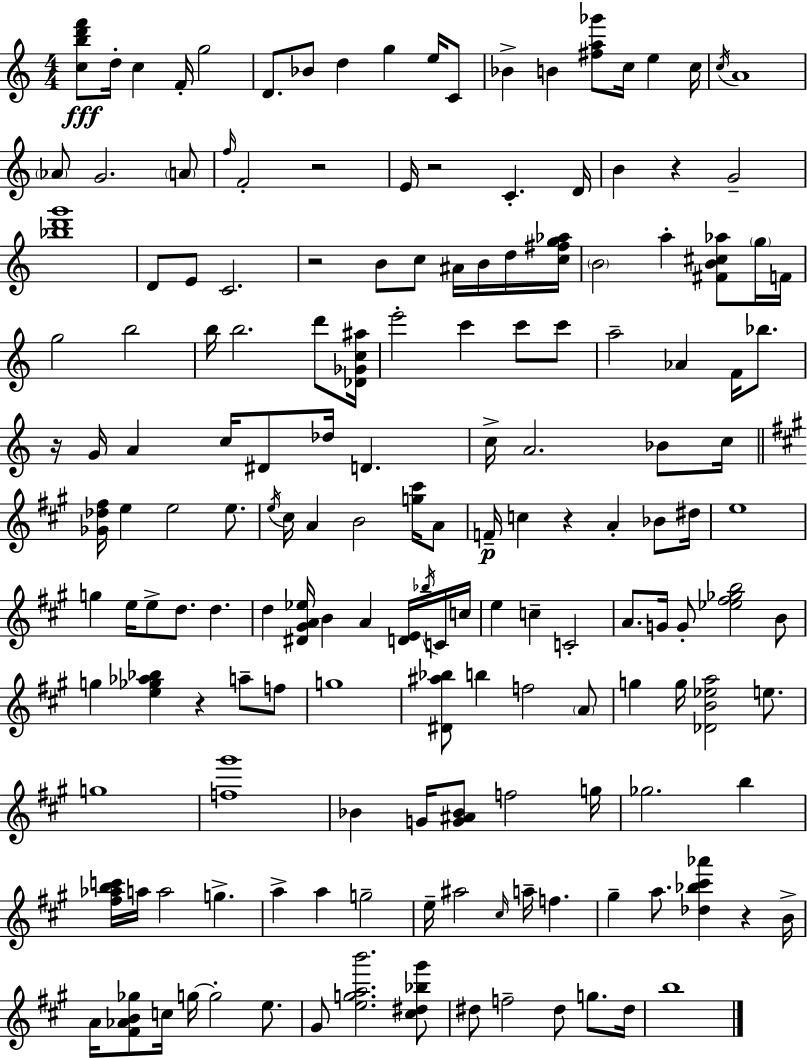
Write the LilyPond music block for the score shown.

{
  \clef treble
  \numericTimeSignature
  \time 4/4
  \key a \minor
  <c'' b'' d''' f'''>8\fff d''16-. c''4 f'16-. g''2 | d'8. bes'8 d''4 g''4 e''16 c'8 | bes'4-> b'4 <fis'' a'' ges'''>8 c''16 e''4 c''16 | \acciaccatura { c''16 } a'1 | \break \parenthesize aes'8 g'2. \parenthesize a'8 | \grace { f''16 } f'2-. r2 | e'16 r2 c'4.-. d'16 | b'4 r4 g'2-- | \break <bes'' d''' g'''>1 | d'8 e'8 c'2. | r2 b'8 c''8 ais'16 b'16 d''16 <c'' fis'' g'' aes''>16 | \parenthesize b'2 a''4-. <fis' b' cis'' aes''>8 \parenthesize g''16 f'16 | \break g''2 b''2 | b''16 b''2. d'''8 <des' ges' c'' ais''>16 | e'''2-. c'''4 c'''8 c'''8 | a''2-- aes'4 f'16 bes''8. | \break r16 g'16 a'4 c''16 dis'8 des''16 d'4. | c''16-> a'2. bes'8 c''16 | \bar "||" \break \key a \major <ges' des'' fis''>16 e''4 e''2 e''8. | \acciaccatura { e''16 } cis''16 a'4 b'2 <g'' cis'''>16 a'8 | f'16--\p c''4 r4 a'4-. bes'8 dis''16 | e''1 | \break g''4 e''16 e''8-> d''8. d''4. | d''4 <dis' gis' a' ees''>16 b'4 a'4 <d' e'>16 \acciaccatura { bes''16 } c'16 c''16 | e''4 c''4-- c'2-. | a'8. g'16 g'8-. <ees'' fis'' ges'' b''>2 b'8 | \break g''4 <e'' ges'' aes'' bes''>4 r4 a''8-- f''8 | g''1 | <dis' ais'' bes''>8 b''4 f''2 \parenthesize a'8 | g''4 g''16 <des' b' ees'' a''>2 e''8. | \break g''1 | <f'' gis'''>1 | bes'4 g'16 <g' ais' bes'>8 f''2 g''16 | ges''2. b''4 | \break <fis'' aes'' b'' c'''>16 a''16 a''2 g''4.-> | a''4-> a''4 g''2-- | e''16-- ais''2 \grace { cis''16 } a''16-- f''4. | gis''4-- a''8. <des'' bes'' cis''' aes'''>4 r4 b'16-> | \break a'16 <fis' aes' b' ges''>8 c''16 g''16~ g''2-. e''8. | gis'8 <e'' g'' a'' b'''>2. <cis'' dis'' bes'' gis'''>8 | dis''8 f''2-- dis''8 g''8. dis''16 | b''1 | \break \bar "|."
}